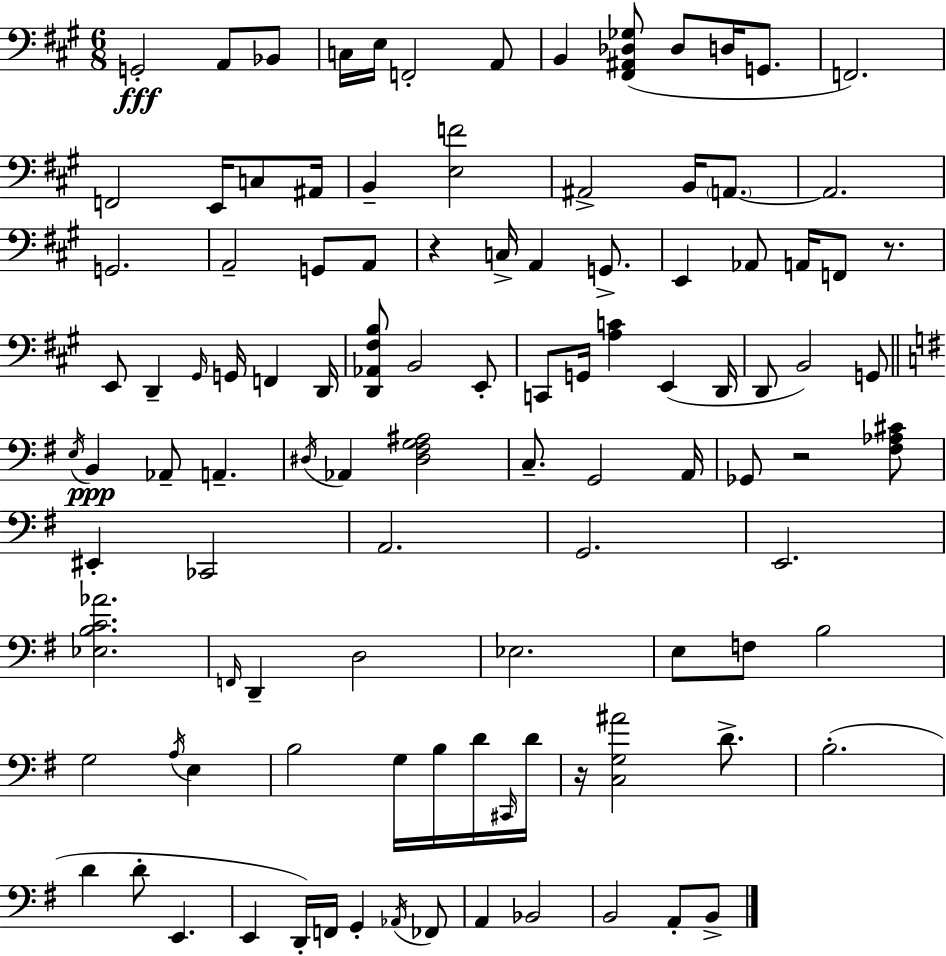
X:1
T:
M:6/8
L:1/8
K:A clef=bass
!fff!.=G,,4 A,, _B,, | =C,/2 E,/2 .=F,,4 A,, | B,,2 ([F,,^A,,_D,_G,] _D, =D,/2 =G,,3/2 | =F,,6) |
=F,,4 E,,/2 =C, ^A,,/2 | !tenuto!B,,2 [E,=F]4 | !accent!^A,,4 B,,/2 =A,,3/2- | A,,6 |
=G,,6 | !tenuto!A,,4 =G,, A,, | z2 !accent!=C,/2 A,,2 !accent!=G,,3/2 | E,,2 _A,, =A,,/2 =F,, z3/2 |
E,, !tenuto!D,,2 {G,,/2} =G,,/2 =F,,2 D,,/2 | [D,,_A,,F,B,] B,,4 .E,, | =C,, =G,,/2 [A,=C]2 (E,,2 D,,/2 | D,, B,,4) =G,, ||
K:G clef=bass
{/E,/2} !ppp!B,,2 !tenuto!_A,, !tenuto!=A,,3 | {/^D,/2} _A,,2 [^D,F,G,^A,]4 | !tenuto!C,3/2 G,,4 A,,/2 | _G,, z4 [F,_A,^C] |
.^E,,2 _C,,4 | A,,6 | G,,6 | E,,6 |
[_E,B,C_A]6 | {=F,,/2} !tenuto!D,,2 D,4 | _E,6 | E, =F, B,4 |
G,4 {/A,/2} E,2 | B,4 G,/2 B,/2 D/2 {^C,,/2} D/2 | z/2 [C,G,^A]4 !accent!D3/2 | (.B,6 |
D2 .D E,,3 | E,,2 .D,,/2) =F,,/2 .G,,2 {/_A,,/2} _F,, | A,,2 _B,,4 | B,,4 .A,, !accent!B,, |]